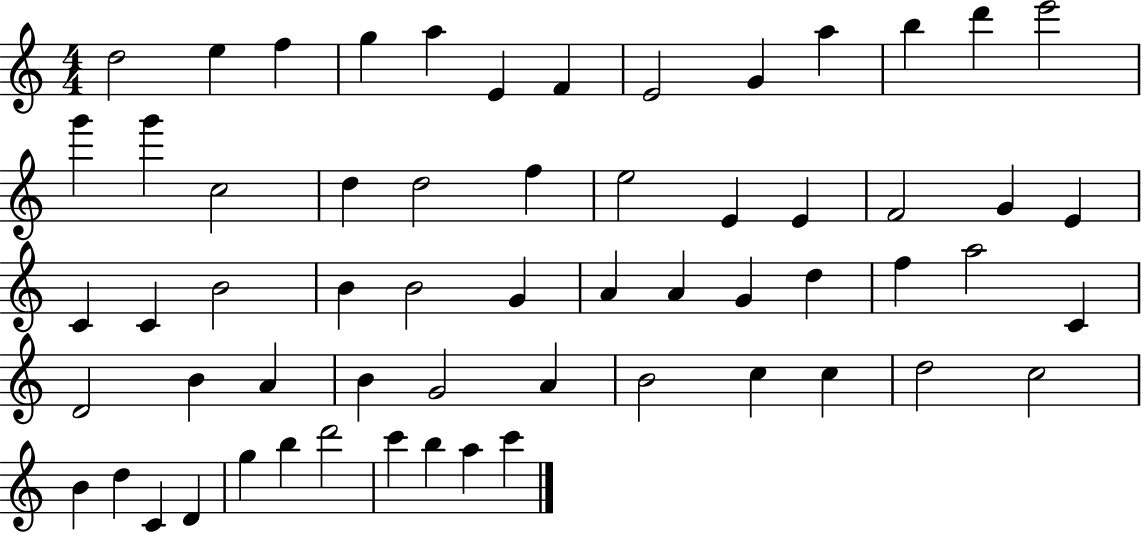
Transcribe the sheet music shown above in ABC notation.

X:1
T:
M:4/4
L:1/8
K:C
d4 e2 f2 | g2 a2 E2 F2 | E4 G2 a2 | b2 d'2 e'4 |
g'2 g'2 c4 | d2 d4 f2 | e4 E2 E2 | F4 G2 E2 |
C2 C2 B4 | B2 B4 G2 | A2 A2 G2 d2 | f2 a4 C2 |
D4 B2 A2 | B2 G4 A2 | B4 c2 c2 | d4 c4 |
B2 d2 C2 D2 | g2 b2 d'4 | c'2 b2 a2 c'2 |]